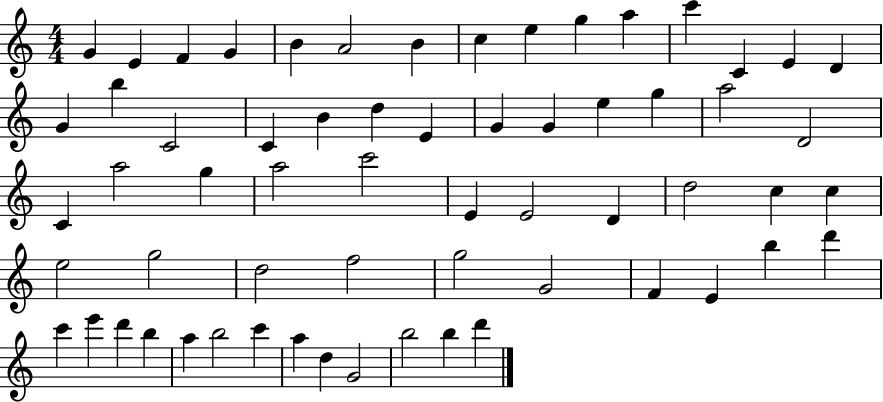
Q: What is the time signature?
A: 4/4